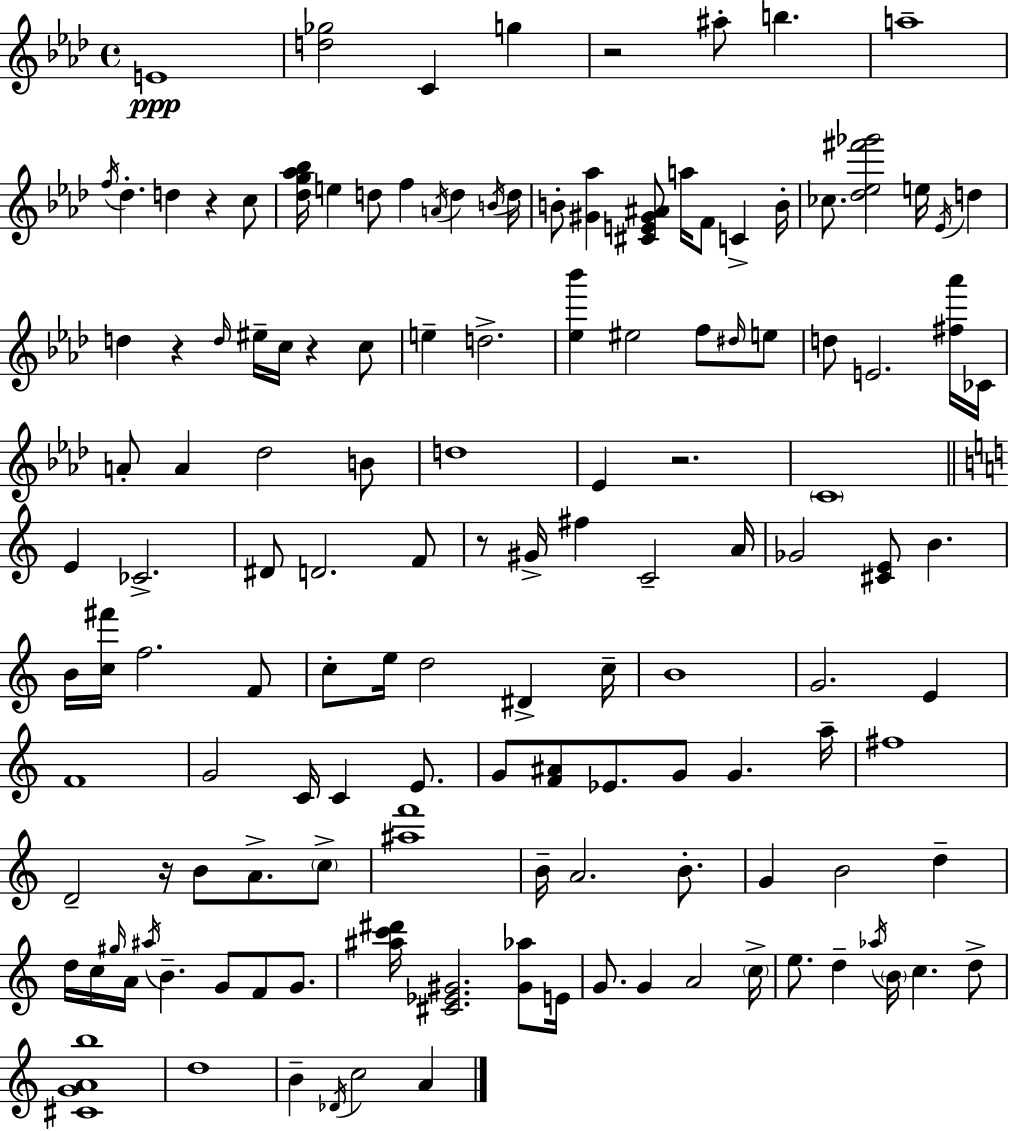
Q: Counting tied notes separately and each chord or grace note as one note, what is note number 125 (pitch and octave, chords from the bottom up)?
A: [C#4,G4,A4,B5]